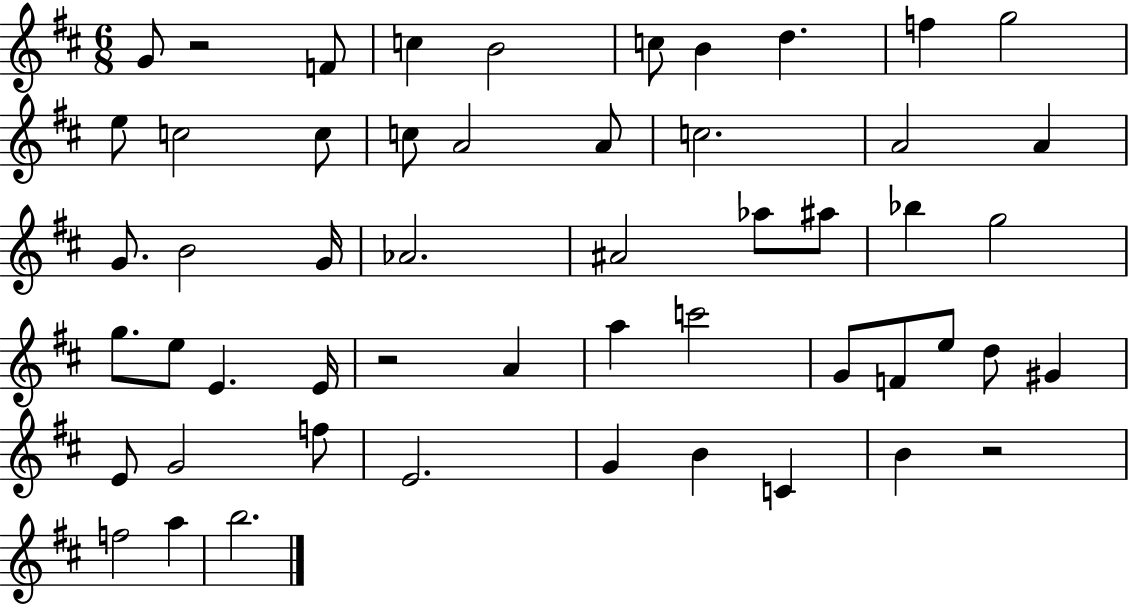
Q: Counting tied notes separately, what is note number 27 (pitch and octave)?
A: G5